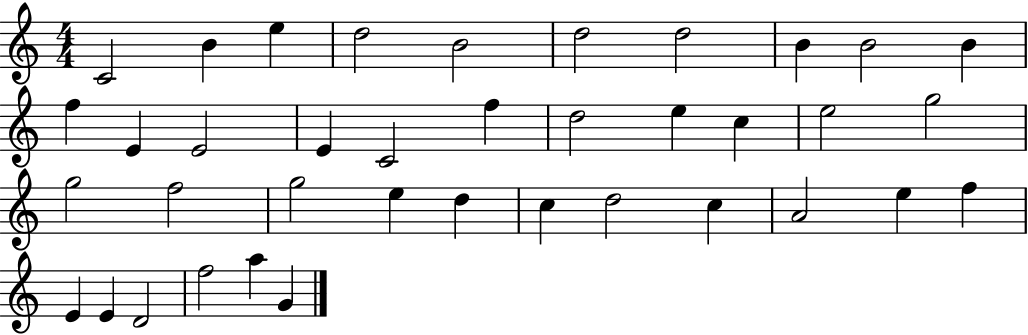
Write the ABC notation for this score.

X:1
T:
M:4/4
L:1/8
K:C
C4 B2 e2 | d4 B4 | d4 d4 | B2 B4 B2 |
f2 E2 E4 | E2 C4 f2 | d4 e2 c2 | e4 g4 |
g4 f4 | g4 e2 d2 | c2 d4 c2 | A4 e2 f2 |
E2 E2 D4 | f4 a2 G2 |]